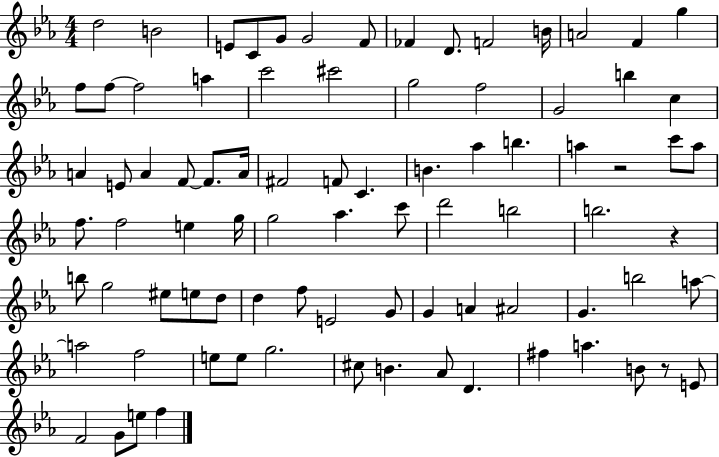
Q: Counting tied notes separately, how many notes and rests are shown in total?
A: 85